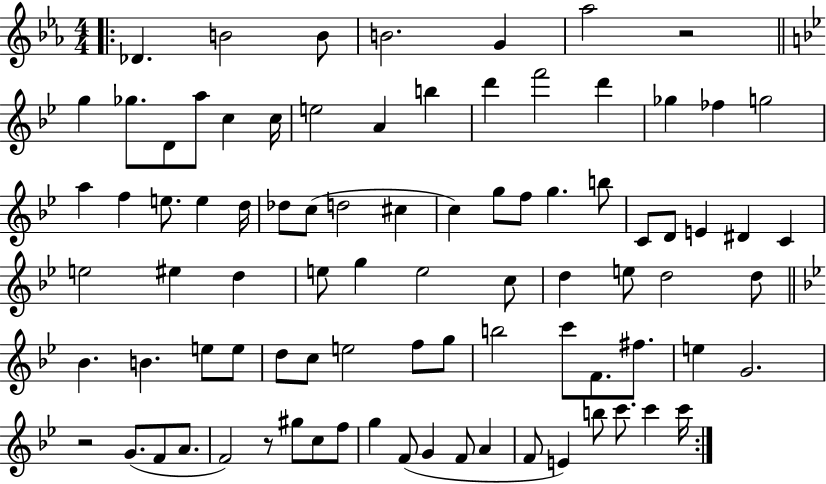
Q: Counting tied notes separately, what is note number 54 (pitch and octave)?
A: E5